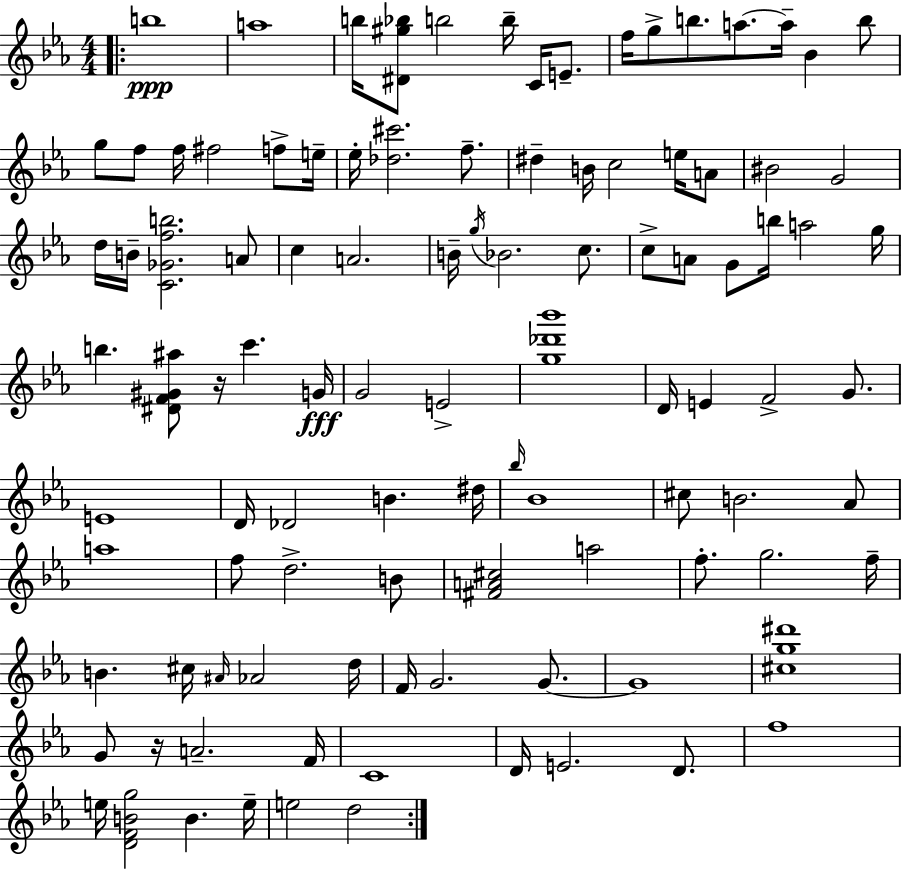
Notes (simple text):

B5/w A5/w B5/s [D#4,G#5,Bb5]/e B5/h B5/s C4/s E4/e. F5/s G5/e B5/e. A5/e. A5/s Bb4/q B5/e G5/e F5/e F5/s F#5/h F5/e E5/s Eb5/s [Db5,C#6]/h. F5/e. D#5/q B4/s C5/h E5/s A4/e B#4/h G4/h D5/s B4/s [C4,Gb4,F5,B5]/h. A4/e C5/q A4/h. B4/s {G5/s} Bb4/h. C5/e. C5/e A4/e G4/e B5/s A5/h G5/s B5/q. [D#4,F4,G#4,A#5]/e R/s C6/q. G4/s G4/h E4/h [G5,Db6,Bb6]/w D4/s E4/q F4/h G4/e. E4/w D4/s Db4/h B4/q. D#5/s {Bb5/s} Bb4/w C#5/e B4/h. Ab4/e A5/w F5/e D5/h. B4/e [F#4,A4,C#5]/h A5/h F5/e. G5/h. F5/s B4/q. C#5/s {A#4/s} Ab4/h D5/s F4/s G4/h. G4/e. G4/w [C#5,G5,D#6]/w G4/e R/s A4/h. F4/s C4/w D4/s E4/h. D4/e. F5/w E5/s [D4,F4,B4,G5]/h B4/q. E5/s E5/h D5/h